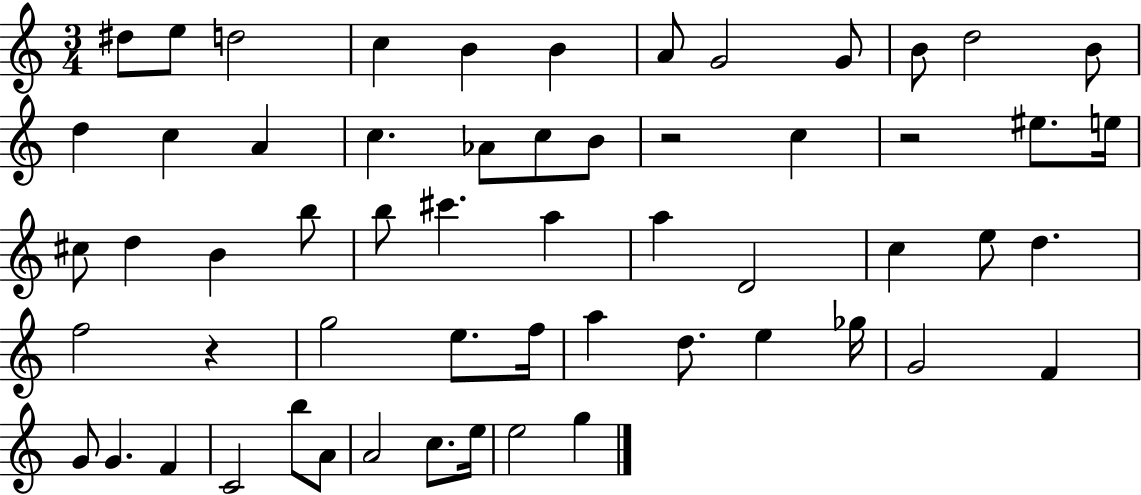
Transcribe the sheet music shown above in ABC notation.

X:1
T:
M:3/4
L:1/8
K:C
^d e =d4 | c2 B2 B2 | A G4 G | B d4 B |
d2 c2 A2 | c3 _A c B | z4 c2 | z4 ^e3/2 =e/2 |
^c d2 B2 b | b ^c'3 a2 | a2 D4 | c2 e d3 |
f4 z2 | g4 e3/2 f/2 | a2 d3/2 e2 _g/2 | G4 F2 |
G G3 F2 | C4 b A | A4 c3/2 e/2 | e4 g2 |]